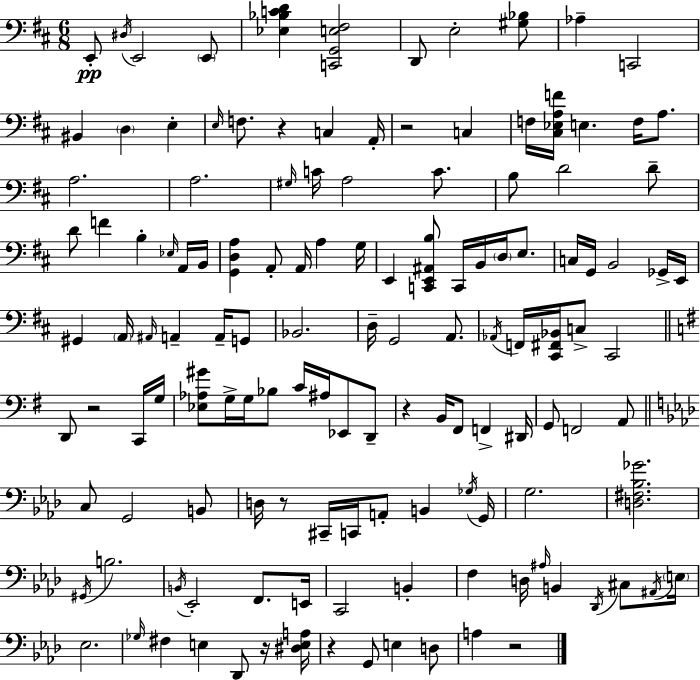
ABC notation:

X:1
T:
M:6/8
L:1/8
K:D clef=bass
!pp!.E,, {/^D,/2} E,,4 E,, | [_E,_B,=CD]2 [=C,,G,,=E,F,]4 | D,, .E,4 [^G,_B,] | !tenuto!_A,2 =C,,4 |
^B,,2 D,2 .E,2 | {E,/2} =F,3/2 z2 =C,2 .A,,/2 | z4 =C,2 | =F,/2 [C,_E,A,=F]/2 =E,3 =F,/2 A,3/2 |
A,6 | A,6 | {^G,/2} =C/2 A,4 =C3/2 | B, D4 !tenuto!D |
D =F2 .B,2 {_E,/2} A,,/2 B,,/2 | [G,,D,A,]2 .A,, A,,/2 A,2 G,/2 | E,,2 [=C,,E,,^A,,B,] =C,,/2 B,,/2 D,/2 E,3/2 | =C,/2 G,,/2 B,,4 !accent!_G,,/2 E,,/2 |
^G,,2 A,,/2 {^A,,/2} !tenuto!=A,,2 !tenuto!=A,,/2 =G,, | _B,,6 | !tenuto!D,/2 G,,4 A,,3/2 | {/_A,,/2} =F,,/2 [C,,^F,,_B,,]/2 !accent!=C, ^C,,4 ||
K:G clef=bass
D,, z4 C,,/2 G,/2 | [_E,_A,^G] !accent!=G,/2 =G,/2 _B, C/2 ^A,/2 _E,, !tenuto!D,, | z2 B,,/2 F,, !accent!=F,,2 ^D,,/2 | G,, =F,,4 A,, ||
K:Fm clef=bass
C, G,,4 =B,, | =D,/2 z !tenuto!^C,,/2 =C,,/2 .=A,, =B,,2 {/_G,/2} =G,,/2 | G,6 | [=D,^F,B,_G]6 |
{/^G,,/2} =B,6 | {/=B,,/2} .E,,4 F,,3/2 =E,,/2 | C,,4 .=B,,2 | F,2 =D,/2 {^A,/2} =B,,2 {/_D,,/2} ^C, {/^A,,/2} =E,/2 |
E,6 | {_G,/2} ^F,2 =E,2 D,, z/2 [^D,=E,=A,]/2 | z2 G,, =E,2 =D, | =A,2 z4 |]